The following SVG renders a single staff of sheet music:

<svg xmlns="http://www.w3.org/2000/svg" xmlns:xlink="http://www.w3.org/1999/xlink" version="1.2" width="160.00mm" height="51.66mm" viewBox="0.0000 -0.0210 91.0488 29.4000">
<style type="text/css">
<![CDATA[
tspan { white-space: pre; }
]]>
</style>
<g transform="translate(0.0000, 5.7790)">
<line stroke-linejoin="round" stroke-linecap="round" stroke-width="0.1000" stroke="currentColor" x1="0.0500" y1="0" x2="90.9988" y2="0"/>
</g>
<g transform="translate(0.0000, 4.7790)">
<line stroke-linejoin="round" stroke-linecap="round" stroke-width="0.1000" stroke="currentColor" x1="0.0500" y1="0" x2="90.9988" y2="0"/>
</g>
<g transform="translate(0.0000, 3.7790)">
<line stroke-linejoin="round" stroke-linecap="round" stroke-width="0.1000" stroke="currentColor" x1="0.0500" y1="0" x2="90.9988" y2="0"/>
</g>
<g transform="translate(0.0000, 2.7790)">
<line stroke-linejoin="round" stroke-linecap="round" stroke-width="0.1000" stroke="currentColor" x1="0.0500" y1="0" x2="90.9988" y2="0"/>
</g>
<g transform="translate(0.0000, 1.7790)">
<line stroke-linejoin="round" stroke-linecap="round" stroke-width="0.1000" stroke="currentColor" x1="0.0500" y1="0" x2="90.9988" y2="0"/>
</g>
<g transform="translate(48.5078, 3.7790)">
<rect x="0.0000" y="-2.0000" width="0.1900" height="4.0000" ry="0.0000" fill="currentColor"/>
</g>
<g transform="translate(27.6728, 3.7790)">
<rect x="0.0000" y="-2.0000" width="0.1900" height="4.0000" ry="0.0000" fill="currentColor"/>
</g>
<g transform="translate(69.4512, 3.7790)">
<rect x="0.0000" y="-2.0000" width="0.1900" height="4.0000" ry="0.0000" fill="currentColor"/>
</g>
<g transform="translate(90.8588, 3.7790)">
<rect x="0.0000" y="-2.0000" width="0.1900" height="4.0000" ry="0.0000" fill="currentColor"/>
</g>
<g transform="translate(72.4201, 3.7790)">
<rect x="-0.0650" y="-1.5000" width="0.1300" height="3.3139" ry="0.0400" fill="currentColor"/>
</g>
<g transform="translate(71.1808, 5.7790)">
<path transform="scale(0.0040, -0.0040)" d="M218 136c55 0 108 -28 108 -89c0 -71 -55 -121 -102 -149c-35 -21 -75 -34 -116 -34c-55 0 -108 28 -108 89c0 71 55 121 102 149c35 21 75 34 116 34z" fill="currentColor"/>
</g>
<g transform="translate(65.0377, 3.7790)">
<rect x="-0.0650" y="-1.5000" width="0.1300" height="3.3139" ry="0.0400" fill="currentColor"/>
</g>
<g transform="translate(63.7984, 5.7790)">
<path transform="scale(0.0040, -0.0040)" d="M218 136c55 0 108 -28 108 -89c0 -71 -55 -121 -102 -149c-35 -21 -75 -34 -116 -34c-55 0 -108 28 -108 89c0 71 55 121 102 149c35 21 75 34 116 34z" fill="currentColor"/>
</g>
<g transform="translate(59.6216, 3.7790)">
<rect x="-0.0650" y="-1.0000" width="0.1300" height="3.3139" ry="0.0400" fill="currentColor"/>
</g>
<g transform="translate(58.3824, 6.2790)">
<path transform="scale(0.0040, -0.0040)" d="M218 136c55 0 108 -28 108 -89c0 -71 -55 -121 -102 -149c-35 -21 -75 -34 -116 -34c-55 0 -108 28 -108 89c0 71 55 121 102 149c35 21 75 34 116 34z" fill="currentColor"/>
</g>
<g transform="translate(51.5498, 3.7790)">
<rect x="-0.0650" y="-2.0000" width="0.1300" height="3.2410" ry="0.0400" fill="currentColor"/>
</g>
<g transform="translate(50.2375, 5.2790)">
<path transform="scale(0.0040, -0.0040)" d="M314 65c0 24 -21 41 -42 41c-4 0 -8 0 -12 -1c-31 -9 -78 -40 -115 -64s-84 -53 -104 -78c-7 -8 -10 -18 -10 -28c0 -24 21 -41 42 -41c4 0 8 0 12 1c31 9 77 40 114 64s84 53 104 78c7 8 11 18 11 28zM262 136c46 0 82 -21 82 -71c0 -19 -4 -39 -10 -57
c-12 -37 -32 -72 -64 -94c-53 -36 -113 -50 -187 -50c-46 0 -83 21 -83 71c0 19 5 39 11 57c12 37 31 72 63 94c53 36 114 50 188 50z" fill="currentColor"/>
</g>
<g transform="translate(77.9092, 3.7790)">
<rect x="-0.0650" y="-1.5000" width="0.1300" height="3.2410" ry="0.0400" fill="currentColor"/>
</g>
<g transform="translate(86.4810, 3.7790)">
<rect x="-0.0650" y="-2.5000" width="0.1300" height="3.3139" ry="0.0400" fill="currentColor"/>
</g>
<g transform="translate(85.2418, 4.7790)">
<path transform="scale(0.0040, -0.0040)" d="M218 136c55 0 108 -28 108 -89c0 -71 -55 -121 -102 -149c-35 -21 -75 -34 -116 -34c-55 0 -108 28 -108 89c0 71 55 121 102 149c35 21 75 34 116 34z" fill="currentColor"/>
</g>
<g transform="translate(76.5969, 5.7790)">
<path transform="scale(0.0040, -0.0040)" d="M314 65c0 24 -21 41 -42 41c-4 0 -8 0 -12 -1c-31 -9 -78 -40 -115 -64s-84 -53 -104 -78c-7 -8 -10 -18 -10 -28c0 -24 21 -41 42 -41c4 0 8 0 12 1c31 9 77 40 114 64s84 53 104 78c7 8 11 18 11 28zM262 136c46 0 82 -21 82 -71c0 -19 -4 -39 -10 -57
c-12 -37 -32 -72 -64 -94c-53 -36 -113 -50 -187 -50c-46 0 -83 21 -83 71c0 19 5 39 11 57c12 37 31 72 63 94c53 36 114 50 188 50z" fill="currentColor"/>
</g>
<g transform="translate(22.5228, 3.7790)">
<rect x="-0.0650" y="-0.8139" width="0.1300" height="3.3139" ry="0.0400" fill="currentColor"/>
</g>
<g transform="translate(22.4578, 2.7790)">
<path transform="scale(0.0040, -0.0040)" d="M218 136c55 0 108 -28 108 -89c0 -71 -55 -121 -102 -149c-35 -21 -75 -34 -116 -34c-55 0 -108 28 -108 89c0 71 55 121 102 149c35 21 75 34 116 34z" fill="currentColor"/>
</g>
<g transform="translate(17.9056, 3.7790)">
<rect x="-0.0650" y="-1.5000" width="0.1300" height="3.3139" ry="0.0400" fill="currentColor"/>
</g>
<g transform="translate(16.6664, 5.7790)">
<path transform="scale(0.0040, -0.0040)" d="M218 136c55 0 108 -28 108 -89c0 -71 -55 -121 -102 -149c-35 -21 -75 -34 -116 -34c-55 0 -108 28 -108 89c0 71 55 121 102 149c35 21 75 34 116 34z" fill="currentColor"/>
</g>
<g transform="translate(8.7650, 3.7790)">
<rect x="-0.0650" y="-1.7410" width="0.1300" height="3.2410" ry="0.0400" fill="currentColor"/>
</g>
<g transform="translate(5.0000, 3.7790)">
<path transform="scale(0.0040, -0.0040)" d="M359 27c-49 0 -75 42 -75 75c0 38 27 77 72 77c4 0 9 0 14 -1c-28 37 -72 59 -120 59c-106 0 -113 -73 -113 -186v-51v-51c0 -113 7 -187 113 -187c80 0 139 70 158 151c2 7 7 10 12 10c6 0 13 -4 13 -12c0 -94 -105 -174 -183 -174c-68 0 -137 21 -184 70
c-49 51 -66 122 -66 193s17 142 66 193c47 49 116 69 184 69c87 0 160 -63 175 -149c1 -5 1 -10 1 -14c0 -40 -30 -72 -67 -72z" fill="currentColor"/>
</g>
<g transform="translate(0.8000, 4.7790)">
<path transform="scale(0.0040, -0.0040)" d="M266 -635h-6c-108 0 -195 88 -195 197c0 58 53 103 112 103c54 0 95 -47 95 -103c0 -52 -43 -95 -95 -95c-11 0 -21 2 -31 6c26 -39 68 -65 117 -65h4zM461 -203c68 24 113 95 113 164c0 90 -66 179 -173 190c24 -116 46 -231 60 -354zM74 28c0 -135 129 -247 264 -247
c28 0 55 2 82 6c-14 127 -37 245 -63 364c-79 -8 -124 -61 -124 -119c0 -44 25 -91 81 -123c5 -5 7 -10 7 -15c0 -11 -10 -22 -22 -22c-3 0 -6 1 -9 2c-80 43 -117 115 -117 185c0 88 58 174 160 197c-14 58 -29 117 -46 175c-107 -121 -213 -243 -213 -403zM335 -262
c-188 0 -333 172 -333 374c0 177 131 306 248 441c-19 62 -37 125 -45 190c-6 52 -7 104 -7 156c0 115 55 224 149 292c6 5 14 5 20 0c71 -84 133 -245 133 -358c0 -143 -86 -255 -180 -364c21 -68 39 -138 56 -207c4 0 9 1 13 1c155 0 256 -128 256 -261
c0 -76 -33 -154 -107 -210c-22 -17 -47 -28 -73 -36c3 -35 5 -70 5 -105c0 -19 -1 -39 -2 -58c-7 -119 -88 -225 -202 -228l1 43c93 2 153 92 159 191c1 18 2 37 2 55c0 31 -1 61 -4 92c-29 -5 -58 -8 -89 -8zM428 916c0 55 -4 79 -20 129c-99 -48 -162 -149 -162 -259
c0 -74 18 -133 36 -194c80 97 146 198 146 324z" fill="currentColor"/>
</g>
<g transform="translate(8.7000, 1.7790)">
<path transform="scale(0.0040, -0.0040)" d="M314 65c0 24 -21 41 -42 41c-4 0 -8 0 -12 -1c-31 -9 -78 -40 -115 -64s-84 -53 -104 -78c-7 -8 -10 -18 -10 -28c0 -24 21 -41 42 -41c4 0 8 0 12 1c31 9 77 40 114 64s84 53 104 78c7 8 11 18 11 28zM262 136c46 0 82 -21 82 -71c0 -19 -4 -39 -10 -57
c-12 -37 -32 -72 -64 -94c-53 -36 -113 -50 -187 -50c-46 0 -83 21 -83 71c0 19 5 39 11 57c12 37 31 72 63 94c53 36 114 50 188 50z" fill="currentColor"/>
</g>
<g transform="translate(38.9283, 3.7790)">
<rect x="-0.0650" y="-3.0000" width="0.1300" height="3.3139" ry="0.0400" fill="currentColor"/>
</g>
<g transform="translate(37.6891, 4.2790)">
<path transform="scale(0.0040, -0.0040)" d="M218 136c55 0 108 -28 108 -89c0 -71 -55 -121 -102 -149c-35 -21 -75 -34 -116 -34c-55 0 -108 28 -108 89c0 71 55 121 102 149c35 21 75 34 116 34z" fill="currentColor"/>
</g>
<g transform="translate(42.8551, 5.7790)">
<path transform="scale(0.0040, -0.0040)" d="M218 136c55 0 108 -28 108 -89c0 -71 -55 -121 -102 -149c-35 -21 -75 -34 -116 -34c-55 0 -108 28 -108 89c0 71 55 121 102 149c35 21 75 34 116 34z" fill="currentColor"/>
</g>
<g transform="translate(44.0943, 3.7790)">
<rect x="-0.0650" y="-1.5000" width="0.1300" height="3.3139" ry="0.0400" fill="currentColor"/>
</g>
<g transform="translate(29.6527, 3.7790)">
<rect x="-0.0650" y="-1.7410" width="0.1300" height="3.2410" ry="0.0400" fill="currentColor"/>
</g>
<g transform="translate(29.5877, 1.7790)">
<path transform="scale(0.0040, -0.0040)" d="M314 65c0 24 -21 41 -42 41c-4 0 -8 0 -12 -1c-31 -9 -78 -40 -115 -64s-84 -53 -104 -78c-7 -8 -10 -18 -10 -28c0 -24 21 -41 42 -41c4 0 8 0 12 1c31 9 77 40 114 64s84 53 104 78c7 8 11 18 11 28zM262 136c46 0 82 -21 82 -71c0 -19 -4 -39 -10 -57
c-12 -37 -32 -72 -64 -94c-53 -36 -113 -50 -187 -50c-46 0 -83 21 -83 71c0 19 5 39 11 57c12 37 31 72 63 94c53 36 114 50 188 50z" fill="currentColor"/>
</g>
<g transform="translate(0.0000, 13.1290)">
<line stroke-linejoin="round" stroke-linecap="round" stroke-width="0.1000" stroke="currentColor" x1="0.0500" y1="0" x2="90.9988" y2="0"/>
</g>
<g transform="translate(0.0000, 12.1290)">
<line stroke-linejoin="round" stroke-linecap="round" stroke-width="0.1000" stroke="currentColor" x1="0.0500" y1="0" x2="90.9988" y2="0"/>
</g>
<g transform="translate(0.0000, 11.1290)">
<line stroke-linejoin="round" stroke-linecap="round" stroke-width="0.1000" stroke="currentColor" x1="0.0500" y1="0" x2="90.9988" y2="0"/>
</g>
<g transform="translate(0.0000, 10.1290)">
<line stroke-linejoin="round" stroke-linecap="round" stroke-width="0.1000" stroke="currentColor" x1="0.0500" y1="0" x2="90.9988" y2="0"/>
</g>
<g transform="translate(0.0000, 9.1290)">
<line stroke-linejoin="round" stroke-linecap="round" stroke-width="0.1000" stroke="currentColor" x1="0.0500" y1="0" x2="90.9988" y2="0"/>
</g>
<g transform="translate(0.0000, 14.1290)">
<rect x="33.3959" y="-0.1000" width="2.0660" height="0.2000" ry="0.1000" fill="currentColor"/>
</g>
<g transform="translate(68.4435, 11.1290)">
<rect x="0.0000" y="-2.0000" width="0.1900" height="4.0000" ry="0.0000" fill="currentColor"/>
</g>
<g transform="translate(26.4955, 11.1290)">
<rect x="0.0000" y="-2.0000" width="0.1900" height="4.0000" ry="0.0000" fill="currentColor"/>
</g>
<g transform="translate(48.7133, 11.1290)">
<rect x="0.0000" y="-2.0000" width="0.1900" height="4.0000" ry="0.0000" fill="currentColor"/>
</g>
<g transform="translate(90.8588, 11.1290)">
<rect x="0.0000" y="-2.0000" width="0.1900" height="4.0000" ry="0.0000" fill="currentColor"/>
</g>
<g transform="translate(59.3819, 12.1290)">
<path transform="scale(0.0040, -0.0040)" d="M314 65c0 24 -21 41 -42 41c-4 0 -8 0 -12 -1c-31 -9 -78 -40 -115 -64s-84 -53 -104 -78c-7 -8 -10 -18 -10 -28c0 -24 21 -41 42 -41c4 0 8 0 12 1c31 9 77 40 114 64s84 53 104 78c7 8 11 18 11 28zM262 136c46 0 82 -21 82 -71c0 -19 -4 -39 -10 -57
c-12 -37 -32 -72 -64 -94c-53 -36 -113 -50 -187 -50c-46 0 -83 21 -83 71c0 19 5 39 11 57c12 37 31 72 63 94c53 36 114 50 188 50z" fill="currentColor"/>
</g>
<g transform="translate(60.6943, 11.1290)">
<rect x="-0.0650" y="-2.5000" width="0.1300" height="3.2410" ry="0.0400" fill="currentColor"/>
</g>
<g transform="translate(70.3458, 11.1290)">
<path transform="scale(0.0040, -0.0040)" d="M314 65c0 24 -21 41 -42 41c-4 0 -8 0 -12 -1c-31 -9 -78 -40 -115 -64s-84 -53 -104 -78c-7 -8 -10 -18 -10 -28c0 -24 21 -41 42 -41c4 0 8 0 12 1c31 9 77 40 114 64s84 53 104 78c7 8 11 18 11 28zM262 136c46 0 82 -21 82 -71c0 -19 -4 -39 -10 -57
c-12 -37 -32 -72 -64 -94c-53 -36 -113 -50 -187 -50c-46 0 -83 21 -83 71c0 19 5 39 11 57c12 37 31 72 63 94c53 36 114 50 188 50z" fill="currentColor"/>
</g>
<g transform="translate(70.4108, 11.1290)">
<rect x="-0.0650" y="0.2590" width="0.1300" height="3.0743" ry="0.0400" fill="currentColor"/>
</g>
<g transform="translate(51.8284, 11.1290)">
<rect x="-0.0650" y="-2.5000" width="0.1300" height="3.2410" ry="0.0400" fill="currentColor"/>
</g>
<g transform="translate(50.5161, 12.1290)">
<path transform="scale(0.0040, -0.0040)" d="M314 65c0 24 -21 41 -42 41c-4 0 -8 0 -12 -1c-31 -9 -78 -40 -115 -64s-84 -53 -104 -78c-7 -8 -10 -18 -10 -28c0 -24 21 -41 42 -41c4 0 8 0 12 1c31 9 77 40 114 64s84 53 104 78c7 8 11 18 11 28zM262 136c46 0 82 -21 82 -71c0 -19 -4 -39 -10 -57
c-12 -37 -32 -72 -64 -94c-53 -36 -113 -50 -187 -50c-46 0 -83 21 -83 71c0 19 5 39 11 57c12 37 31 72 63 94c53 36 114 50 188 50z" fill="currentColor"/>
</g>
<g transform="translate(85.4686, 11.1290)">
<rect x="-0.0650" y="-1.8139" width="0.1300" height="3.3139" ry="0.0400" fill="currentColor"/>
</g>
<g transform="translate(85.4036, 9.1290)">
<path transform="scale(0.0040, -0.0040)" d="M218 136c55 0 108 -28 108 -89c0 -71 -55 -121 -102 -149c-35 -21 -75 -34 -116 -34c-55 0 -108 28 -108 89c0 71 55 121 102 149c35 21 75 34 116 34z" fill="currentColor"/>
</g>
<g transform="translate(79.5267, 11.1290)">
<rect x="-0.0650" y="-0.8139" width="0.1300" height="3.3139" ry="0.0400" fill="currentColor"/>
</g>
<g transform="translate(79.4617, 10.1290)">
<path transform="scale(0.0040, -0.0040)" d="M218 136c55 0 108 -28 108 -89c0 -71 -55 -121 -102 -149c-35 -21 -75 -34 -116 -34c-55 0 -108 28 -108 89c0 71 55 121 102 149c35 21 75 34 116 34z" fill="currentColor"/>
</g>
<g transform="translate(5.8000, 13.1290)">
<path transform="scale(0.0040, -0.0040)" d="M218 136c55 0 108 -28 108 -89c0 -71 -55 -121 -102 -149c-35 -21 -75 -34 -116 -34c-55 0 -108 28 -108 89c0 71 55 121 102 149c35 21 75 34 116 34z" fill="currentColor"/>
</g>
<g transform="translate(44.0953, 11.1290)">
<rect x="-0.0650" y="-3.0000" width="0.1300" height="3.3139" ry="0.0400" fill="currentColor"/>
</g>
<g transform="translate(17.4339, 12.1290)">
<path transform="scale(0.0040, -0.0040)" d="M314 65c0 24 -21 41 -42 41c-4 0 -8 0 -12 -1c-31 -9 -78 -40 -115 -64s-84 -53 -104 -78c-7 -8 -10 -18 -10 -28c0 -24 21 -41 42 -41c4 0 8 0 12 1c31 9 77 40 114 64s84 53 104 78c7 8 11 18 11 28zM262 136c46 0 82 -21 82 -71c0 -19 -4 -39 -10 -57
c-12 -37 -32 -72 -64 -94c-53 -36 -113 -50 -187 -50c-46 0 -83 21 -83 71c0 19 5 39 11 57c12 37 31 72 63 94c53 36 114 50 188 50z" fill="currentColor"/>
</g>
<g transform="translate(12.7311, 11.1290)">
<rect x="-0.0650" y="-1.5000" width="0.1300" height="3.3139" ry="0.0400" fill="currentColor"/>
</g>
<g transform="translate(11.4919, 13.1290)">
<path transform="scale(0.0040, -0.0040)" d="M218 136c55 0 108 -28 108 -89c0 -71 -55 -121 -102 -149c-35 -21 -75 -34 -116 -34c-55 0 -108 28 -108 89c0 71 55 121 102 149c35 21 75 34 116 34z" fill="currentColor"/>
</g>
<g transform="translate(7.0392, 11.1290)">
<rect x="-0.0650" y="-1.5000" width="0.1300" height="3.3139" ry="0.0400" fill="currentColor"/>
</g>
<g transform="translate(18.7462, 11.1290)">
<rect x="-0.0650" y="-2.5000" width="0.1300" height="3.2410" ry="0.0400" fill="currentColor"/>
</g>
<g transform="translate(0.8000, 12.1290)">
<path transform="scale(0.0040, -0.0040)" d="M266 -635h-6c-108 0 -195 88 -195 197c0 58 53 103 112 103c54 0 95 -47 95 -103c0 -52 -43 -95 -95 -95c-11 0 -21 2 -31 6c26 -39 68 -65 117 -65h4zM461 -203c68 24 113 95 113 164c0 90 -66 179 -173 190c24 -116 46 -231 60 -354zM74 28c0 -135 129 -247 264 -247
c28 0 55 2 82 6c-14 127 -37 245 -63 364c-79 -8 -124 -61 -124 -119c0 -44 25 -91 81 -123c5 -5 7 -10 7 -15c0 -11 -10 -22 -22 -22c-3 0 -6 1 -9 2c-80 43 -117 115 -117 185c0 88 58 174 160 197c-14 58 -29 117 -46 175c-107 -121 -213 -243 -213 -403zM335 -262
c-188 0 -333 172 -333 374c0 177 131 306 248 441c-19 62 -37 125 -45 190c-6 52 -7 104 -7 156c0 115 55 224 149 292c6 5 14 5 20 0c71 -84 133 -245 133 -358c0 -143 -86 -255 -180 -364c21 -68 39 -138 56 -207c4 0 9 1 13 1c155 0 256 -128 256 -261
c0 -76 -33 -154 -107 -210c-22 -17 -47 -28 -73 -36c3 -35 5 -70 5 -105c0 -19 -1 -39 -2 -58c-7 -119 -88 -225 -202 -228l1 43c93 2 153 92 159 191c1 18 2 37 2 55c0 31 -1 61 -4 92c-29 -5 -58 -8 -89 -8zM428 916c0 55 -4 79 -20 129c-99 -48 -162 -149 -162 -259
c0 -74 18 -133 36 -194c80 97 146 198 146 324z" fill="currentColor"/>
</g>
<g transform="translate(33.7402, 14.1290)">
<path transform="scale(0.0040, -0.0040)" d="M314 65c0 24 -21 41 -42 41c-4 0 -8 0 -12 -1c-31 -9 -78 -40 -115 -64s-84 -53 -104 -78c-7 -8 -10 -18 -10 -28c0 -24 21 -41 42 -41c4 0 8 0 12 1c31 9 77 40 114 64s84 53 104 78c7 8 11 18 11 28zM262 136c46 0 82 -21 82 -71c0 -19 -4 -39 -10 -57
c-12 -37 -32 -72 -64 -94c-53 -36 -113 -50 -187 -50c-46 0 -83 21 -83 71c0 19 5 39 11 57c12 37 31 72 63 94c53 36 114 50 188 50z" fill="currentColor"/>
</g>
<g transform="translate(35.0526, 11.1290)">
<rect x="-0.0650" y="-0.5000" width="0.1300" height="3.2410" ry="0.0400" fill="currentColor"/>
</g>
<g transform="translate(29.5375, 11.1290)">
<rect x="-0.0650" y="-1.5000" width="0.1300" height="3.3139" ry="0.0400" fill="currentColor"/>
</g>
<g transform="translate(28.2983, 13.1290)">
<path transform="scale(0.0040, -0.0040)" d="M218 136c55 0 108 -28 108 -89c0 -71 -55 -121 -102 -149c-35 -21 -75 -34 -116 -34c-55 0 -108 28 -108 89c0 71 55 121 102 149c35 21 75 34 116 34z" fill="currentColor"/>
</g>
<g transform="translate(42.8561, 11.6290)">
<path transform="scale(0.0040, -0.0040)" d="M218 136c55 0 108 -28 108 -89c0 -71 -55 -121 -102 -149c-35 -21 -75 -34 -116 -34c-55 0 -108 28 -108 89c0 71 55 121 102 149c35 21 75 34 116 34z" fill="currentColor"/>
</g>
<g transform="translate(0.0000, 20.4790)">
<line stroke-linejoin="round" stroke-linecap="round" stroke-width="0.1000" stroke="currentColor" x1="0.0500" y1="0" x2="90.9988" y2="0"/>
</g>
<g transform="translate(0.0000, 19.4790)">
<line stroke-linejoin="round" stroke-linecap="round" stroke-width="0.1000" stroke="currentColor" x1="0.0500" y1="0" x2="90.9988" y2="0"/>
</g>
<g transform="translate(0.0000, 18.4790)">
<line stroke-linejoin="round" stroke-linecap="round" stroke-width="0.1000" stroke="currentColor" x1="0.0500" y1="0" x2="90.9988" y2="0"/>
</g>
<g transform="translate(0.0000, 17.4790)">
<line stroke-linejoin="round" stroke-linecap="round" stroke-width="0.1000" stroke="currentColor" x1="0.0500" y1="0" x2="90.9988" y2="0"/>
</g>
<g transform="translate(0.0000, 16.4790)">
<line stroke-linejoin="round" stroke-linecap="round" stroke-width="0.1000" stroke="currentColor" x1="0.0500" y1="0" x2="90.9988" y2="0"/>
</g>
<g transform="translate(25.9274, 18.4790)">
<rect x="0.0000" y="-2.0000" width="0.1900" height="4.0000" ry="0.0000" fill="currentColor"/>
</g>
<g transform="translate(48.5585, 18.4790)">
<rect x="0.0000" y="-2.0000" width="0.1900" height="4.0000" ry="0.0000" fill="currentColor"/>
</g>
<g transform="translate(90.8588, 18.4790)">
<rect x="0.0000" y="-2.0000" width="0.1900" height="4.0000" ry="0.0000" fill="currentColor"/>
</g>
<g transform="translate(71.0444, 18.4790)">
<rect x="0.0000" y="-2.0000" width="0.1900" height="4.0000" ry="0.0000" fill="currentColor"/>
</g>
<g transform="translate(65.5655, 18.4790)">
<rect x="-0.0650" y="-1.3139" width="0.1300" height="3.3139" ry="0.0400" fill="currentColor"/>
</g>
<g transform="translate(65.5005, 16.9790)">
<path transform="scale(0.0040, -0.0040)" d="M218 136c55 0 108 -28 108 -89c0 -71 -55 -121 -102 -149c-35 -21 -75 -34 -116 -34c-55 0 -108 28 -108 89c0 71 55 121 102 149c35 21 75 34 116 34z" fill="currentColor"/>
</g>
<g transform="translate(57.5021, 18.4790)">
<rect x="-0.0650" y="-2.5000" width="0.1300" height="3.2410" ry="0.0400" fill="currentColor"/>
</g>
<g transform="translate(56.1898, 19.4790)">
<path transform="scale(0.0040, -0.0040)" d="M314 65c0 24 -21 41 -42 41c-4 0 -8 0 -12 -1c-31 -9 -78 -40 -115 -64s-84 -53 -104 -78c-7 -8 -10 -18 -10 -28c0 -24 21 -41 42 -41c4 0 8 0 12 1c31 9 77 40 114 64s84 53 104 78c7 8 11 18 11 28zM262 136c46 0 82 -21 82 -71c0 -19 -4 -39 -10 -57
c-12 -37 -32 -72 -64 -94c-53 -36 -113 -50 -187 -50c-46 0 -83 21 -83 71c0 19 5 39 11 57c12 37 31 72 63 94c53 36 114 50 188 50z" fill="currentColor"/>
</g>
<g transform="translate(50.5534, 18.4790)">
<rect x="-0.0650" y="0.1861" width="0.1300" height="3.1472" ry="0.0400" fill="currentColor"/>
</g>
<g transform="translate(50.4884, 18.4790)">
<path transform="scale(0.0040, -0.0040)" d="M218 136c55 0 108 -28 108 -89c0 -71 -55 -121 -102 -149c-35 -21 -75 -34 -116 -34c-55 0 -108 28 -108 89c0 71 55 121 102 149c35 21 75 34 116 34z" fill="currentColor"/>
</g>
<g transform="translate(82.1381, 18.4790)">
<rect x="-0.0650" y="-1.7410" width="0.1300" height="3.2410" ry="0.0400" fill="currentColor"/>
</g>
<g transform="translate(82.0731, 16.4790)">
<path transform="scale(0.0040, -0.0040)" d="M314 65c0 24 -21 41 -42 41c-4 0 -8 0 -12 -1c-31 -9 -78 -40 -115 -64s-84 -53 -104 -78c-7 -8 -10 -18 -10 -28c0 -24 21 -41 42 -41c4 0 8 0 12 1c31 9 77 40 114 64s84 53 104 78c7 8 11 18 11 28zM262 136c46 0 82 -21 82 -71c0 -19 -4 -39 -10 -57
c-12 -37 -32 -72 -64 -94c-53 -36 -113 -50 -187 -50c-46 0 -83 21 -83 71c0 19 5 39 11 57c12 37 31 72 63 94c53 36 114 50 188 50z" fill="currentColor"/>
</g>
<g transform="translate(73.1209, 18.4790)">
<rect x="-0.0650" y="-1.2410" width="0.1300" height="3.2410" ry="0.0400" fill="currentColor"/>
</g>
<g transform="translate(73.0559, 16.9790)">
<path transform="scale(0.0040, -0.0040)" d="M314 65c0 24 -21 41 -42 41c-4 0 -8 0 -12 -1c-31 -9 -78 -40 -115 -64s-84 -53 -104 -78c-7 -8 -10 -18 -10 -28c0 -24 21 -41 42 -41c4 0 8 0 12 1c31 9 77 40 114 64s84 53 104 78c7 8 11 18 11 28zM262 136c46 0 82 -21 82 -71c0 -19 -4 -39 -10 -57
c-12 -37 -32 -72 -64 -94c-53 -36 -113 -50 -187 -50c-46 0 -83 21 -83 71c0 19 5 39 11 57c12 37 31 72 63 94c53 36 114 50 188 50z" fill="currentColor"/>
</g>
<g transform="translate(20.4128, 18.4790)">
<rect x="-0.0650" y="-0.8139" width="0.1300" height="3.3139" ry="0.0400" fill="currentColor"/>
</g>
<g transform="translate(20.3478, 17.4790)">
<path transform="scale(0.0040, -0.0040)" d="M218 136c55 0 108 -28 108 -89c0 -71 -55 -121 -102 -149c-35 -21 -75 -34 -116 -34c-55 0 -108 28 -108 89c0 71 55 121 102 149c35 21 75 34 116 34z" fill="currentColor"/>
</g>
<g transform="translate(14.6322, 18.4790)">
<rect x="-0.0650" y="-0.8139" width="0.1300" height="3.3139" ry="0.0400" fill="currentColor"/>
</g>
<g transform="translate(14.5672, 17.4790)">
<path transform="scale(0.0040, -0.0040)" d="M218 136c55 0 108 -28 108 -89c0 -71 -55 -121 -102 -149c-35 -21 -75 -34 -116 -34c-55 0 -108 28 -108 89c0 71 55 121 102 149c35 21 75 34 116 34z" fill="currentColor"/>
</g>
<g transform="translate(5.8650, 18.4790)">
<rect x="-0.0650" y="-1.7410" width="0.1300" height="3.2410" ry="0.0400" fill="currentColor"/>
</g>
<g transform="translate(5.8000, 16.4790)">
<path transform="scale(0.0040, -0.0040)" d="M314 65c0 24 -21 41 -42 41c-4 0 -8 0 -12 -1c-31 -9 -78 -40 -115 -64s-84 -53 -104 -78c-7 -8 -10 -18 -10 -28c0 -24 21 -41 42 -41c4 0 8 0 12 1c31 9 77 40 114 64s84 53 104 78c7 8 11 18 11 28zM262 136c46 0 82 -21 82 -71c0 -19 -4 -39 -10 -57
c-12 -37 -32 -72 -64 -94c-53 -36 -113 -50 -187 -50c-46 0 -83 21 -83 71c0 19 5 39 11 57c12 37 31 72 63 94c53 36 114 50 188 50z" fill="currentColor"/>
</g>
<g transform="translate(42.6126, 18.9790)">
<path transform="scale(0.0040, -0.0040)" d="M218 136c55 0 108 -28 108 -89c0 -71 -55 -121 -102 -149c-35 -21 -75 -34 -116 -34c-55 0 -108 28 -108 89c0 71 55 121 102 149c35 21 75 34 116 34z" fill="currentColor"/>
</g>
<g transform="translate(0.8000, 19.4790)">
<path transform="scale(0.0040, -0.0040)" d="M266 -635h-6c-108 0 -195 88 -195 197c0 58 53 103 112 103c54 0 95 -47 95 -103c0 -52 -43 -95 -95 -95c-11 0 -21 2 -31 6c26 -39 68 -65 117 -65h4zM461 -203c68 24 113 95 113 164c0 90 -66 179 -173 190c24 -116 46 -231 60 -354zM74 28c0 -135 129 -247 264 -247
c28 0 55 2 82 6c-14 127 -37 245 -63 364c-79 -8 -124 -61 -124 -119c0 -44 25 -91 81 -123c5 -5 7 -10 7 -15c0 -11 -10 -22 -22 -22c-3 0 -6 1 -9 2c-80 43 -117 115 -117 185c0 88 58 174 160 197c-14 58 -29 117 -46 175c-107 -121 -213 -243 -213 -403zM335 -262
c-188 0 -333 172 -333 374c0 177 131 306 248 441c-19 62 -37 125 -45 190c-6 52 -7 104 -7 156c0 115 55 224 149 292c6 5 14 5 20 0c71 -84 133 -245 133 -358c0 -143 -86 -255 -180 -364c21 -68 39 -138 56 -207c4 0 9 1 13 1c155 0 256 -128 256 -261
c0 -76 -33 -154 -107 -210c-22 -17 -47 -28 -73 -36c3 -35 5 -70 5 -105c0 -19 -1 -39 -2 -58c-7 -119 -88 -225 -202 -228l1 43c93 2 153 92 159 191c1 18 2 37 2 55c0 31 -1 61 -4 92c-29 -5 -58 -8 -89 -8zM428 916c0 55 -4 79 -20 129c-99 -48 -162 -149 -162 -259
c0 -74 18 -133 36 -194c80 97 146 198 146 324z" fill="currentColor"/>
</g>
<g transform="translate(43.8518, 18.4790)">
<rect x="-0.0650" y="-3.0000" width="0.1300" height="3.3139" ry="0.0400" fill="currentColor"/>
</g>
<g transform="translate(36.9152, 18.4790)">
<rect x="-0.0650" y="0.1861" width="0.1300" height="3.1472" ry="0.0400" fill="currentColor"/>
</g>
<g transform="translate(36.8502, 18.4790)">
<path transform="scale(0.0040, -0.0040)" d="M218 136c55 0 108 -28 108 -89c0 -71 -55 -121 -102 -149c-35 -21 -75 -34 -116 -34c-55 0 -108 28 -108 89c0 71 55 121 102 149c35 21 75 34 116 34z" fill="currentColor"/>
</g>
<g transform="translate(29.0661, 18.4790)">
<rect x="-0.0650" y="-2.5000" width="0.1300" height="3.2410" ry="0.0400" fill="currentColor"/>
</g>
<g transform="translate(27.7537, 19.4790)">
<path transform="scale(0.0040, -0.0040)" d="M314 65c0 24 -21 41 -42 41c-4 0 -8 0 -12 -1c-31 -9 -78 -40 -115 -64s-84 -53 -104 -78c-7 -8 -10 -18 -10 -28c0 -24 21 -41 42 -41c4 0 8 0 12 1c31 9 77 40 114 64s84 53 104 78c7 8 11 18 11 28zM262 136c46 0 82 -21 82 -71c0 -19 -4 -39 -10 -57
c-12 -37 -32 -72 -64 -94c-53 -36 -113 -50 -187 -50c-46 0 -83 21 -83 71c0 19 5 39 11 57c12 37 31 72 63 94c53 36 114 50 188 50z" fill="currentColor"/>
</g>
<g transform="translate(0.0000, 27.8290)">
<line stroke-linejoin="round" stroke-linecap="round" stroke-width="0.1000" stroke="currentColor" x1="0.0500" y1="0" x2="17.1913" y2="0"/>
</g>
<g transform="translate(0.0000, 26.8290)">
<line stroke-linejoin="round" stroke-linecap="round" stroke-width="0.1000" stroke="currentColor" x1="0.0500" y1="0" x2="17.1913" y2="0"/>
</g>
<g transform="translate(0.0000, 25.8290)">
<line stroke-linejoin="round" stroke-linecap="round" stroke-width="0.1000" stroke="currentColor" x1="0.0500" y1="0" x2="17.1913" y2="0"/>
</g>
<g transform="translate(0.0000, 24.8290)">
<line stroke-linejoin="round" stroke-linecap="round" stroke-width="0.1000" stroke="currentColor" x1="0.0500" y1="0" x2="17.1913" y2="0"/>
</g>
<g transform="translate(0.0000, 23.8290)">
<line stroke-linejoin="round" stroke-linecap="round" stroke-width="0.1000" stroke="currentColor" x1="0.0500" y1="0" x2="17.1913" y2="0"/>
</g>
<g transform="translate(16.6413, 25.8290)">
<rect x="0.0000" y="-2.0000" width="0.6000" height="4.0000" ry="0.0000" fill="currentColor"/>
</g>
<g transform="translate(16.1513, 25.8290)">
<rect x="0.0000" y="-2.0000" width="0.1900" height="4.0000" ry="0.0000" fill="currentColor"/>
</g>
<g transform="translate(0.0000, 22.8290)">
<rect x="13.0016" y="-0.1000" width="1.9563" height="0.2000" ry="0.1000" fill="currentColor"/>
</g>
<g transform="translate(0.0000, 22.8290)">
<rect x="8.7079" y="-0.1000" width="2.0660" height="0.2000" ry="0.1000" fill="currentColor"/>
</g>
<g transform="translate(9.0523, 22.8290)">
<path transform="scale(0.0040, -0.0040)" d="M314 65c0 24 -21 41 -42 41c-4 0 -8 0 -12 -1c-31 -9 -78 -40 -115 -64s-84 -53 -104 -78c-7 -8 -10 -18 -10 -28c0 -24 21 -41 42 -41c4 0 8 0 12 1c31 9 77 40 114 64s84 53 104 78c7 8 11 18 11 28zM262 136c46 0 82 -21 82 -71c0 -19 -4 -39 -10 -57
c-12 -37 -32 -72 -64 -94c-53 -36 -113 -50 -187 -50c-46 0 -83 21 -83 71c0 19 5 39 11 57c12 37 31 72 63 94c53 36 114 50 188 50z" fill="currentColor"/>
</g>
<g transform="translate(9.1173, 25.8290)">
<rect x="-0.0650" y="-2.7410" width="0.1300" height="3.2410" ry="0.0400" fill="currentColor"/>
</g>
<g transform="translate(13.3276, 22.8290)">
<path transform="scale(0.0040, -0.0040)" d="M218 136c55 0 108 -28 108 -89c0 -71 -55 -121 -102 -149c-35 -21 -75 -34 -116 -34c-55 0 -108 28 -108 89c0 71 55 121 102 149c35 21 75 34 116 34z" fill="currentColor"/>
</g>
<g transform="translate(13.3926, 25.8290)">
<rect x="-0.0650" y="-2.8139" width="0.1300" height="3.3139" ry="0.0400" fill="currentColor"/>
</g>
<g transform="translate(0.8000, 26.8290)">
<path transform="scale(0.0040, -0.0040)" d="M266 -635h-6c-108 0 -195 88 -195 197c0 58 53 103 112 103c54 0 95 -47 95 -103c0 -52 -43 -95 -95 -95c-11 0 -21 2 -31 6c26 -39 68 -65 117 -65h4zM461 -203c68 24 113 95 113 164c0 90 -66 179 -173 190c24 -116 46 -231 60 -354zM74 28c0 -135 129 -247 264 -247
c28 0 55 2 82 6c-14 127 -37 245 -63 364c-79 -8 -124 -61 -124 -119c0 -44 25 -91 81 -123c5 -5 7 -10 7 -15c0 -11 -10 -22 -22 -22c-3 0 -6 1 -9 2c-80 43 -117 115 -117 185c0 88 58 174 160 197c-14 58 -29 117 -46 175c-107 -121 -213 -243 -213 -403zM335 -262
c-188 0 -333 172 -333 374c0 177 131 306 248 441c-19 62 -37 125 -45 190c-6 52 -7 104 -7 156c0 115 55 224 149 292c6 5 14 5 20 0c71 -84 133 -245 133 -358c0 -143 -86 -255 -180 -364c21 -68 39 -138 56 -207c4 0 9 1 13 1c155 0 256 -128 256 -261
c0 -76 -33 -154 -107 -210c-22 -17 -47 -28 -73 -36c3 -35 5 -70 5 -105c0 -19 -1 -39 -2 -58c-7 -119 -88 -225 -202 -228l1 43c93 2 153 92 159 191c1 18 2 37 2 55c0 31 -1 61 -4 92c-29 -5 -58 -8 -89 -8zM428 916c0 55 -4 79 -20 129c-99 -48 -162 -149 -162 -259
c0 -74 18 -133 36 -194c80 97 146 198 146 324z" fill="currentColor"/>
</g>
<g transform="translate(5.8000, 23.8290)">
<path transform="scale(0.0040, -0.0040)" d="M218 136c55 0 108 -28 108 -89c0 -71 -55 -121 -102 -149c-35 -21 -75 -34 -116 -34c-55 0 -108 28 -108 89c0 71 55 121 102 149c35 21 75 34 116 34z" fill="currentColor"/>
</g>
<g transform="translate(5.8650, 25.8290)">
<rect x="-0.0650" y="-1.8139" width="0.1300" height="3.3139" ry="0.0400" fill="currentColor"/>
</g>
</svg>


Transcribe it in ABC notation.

X:1
T:
M:C
L:1/8
K:C
f4 E2 d2 | f4 A2 E2 | F4 D2 E2 | E2 E4 G2 |
E2 E2 G4 | E2 C4 A2 | G4 G4 | B4 d2 f2 |
f4 d2 d2 | G4 B2 A2 | B2 G4 e2 | e4 f4 |
f2 a4 a2 |]